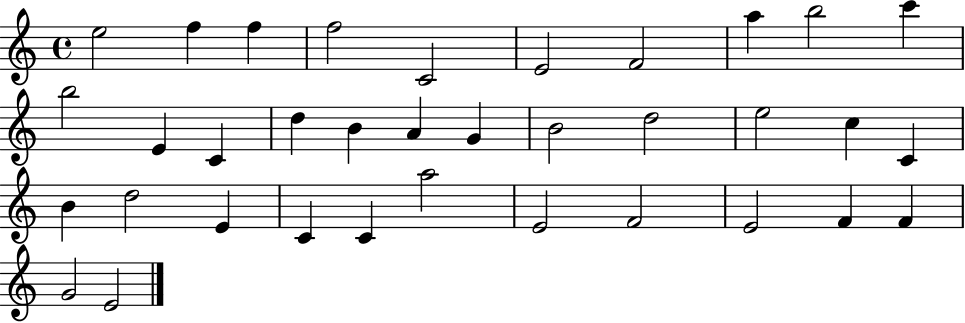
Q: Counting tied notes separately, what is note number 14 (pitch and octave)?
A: D5